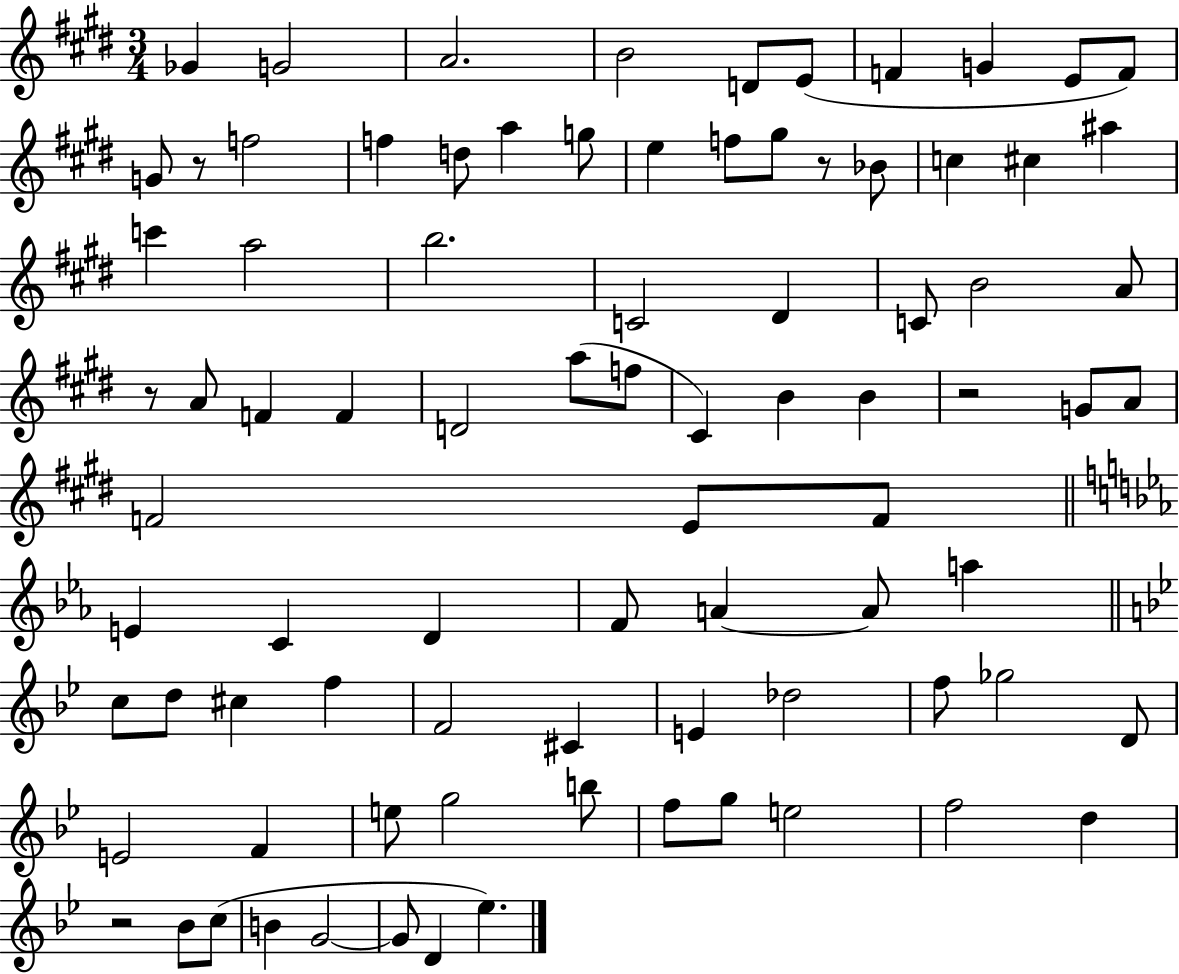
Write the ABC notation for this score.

X:1
T:
M:3/4
L:1/8
K:E
_G2 =G4 | A6 | B4 =D (E | =F2 =G2 E =F) |
=G z =f4 | =f2 =d a2 =g | e2 =f g z _B | =c2 ^c2 ^a2 |
=c'2 a4 | b6 | =C4 D2 | =C B4 A |
z A =F2 =F2 | =D4 (a =f | C2) B2 B2 | z4 =G A |
=F4 E =F ||
K:Cm
=E2 C2 D2 | F =A2- =A =a2 ||
K:Gm
c d ^c2 f2 | F4 ^C2 | =E2 _d4 | f _g4 D |
=E4 F2 | =e g4 =b | f g =e4 | f4 d2 |
z4 B (c | =B2 G4- | G D2 e3) |]